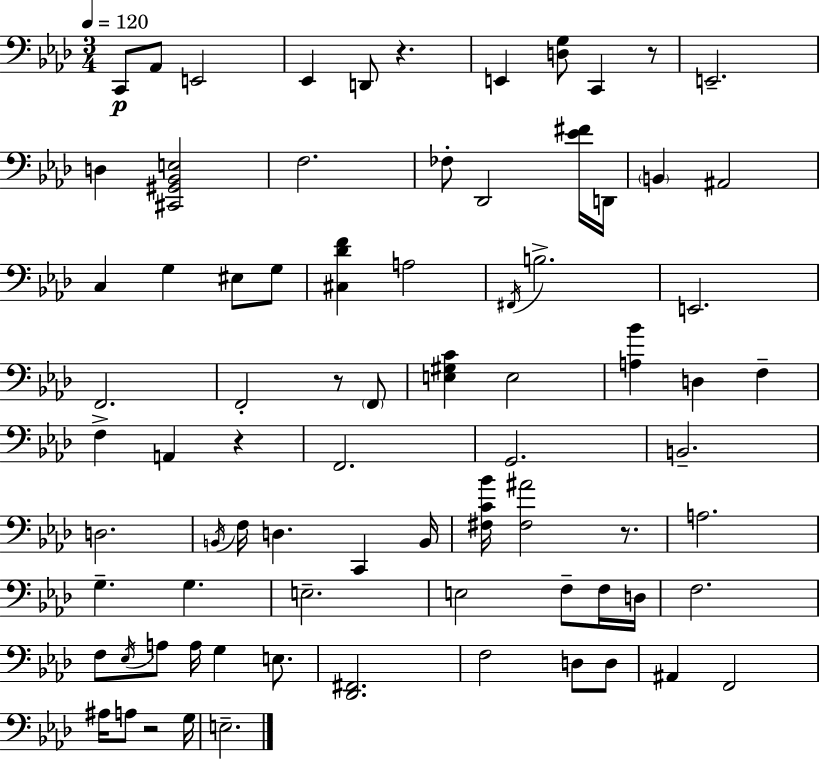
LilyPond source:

{
  \clef bass
  \numericTimeSignature
  \time 3/4
  \key aes \major
  \tempo 4 = 120
  c,8\p aes,8 e,2 | ees,4 d,8 r4. | e,4 <d g>8 c,4 r8 | e,2.-- | \break d4 <cis, gis, bes, e>2 | f2. | fes8-. des,2 <ees' fis'>16 d,16 | \parenthesize b,4 ais,2 | \break c4 g4 eis8 g8 | <cis des' f'>4 a2 | \acciaccatura { fis,16 } b2.-> | e,2. | \break f,2. | f,2-. r8 \parenthesize f,8 | <e gis c'>4 e2 | <a bes'>4 d4 f4-- | \break f4-> a,4 r4 | f,2. | g,2. | b,2.-- | \break d2. | \acciaccatura { b,16 } f16 d4. c,4 b,16 | <fis c' bes'>16 <fis ais'>2 r8. | a2. | \break g4.-- g4. | e2.-- | e2 f8-- f16 d16 | f2. | \break f8 \acciaccatura { ees16 } a8 a16 g4 e8. | <des, fis,>2. | f2 d8 d8 | ais,4 f,2 | \break ais16 a8 r2 g16 | e2.-- | \bar "|."
}